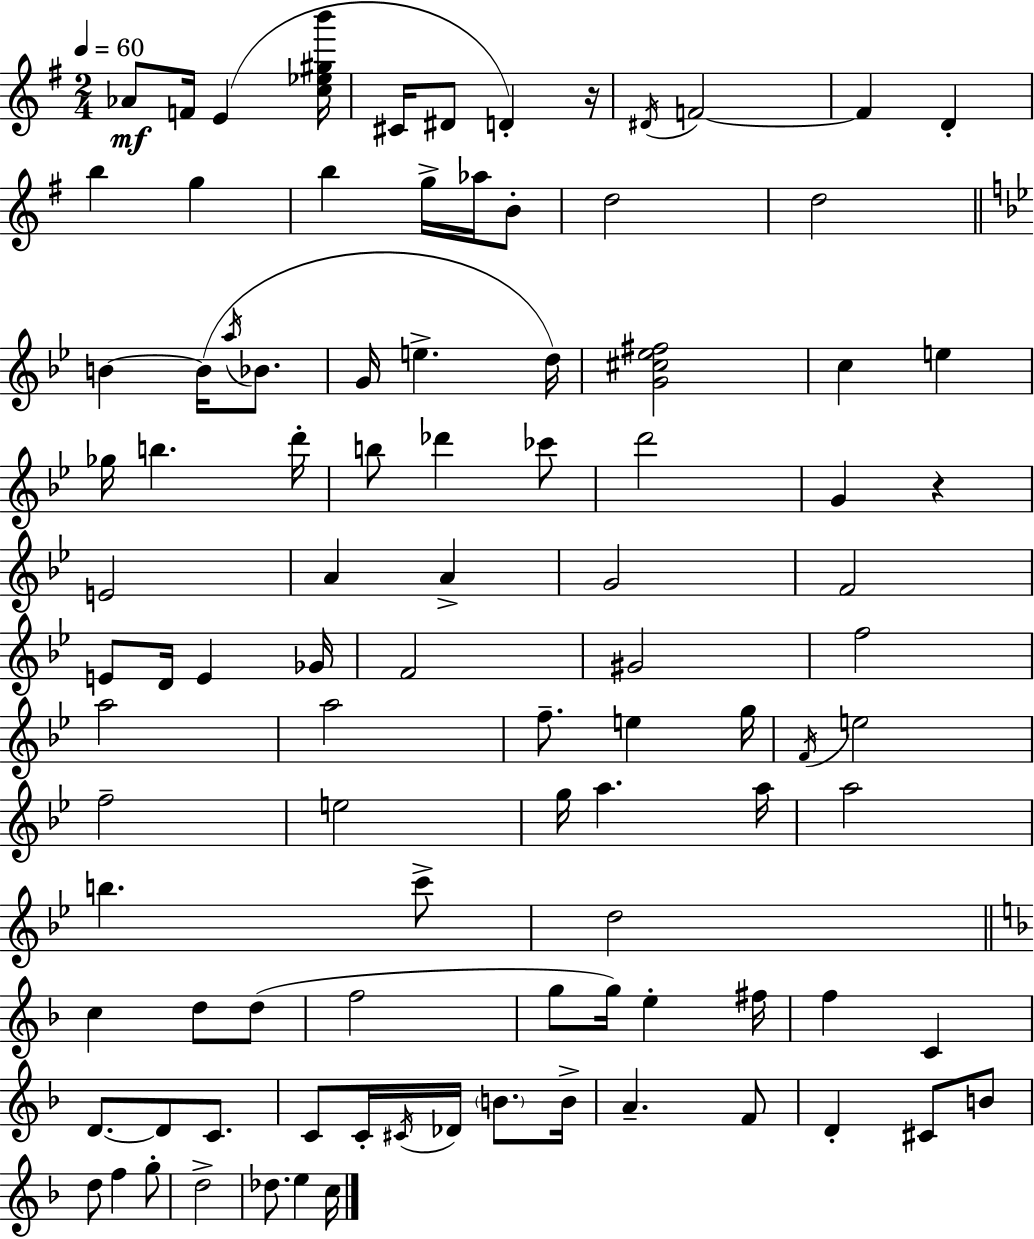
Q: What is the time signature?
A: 2/4